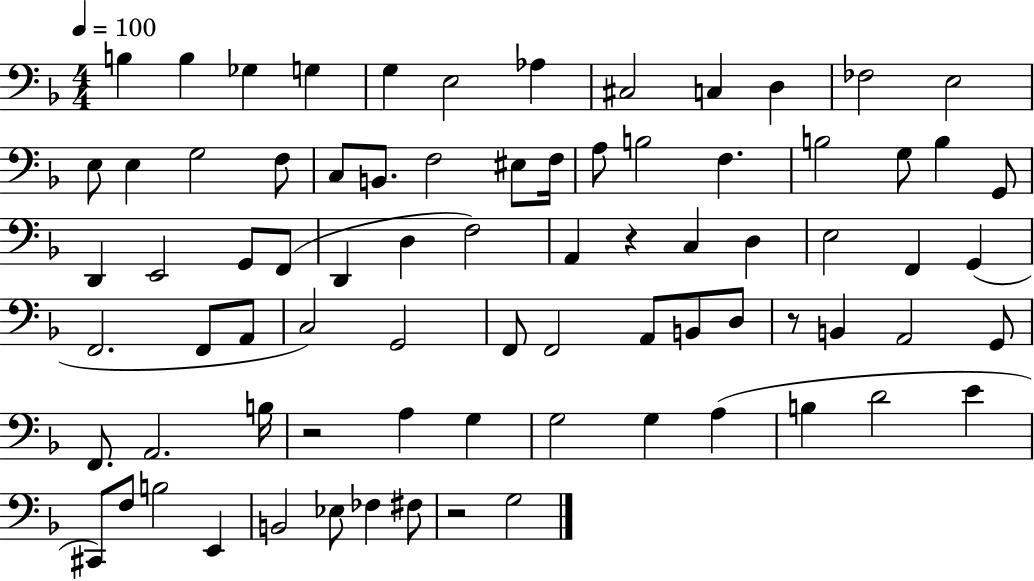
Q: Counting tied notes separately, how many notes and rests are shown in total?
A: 78